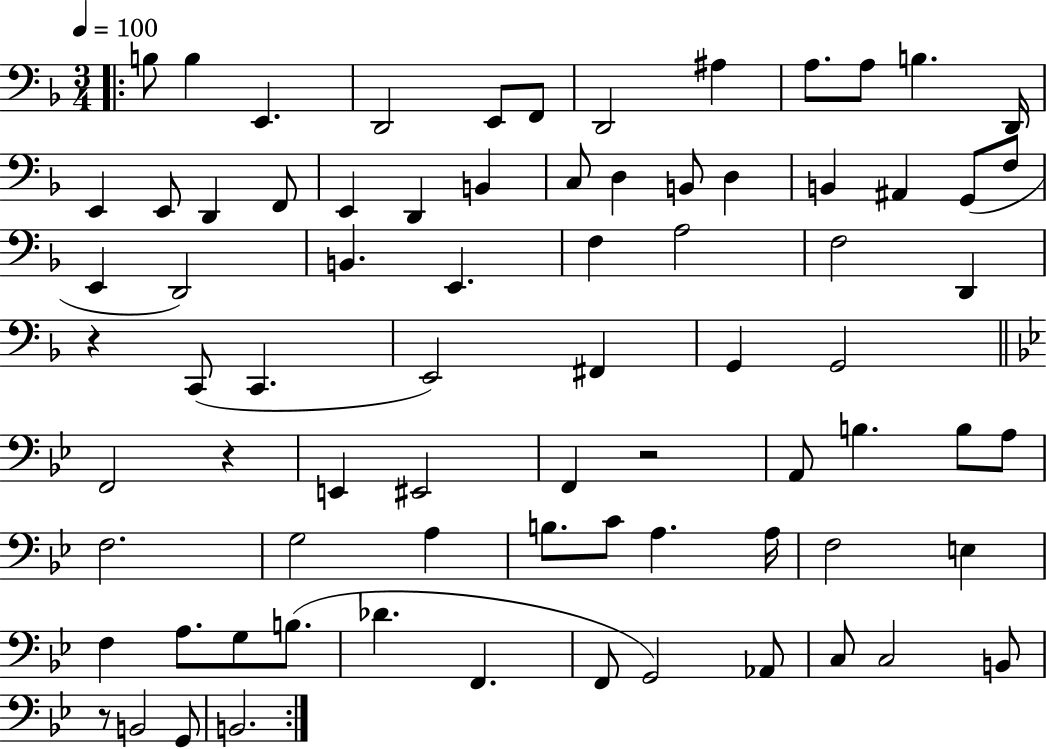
B3/e B3/q E2/q. D2/h E2/e F2/e D2/h A#3/q A3/e. A3/e B3/q. D2/s E2/q E2/e D2/q F2/e E2/q D2/q B2/q C3/e D3/q B2/e D3/q B2/q A#2/q G2/e F3/e E2/q D2/h B2/q. E2/q. F3/q A3/h F3/h D2/q R/q C2/e C2/q. E2/h F#2/q G2/q G2/h F2/h R/q E2/q E#2/h F2/q R/h A2/e B3/q. B3/e A3/e F3/h. G3/h A3/q B3/e. C4/e A3/q. A3/s F3/h E3/q F3/q A3/e. G3/e B3/e. Db4/q. F2/q. F2/e G2/h Ab2/e C3/e C3/h B2/e R/e B2/h G2/e B2/h.